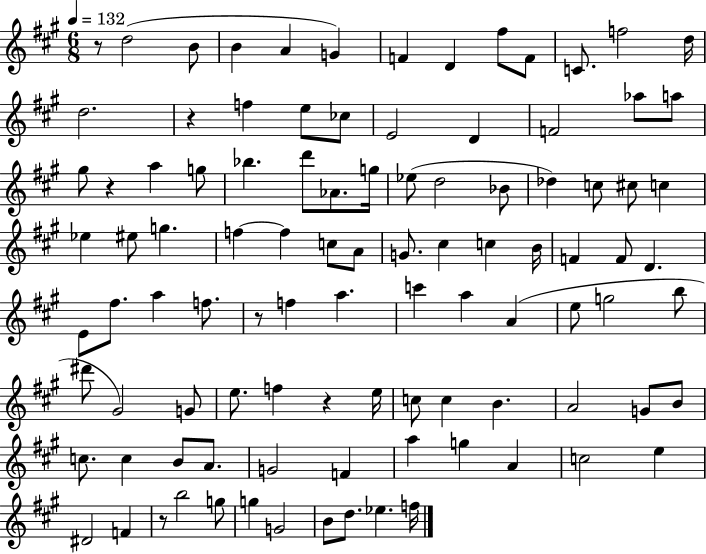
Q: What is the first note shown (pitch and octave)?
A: D5